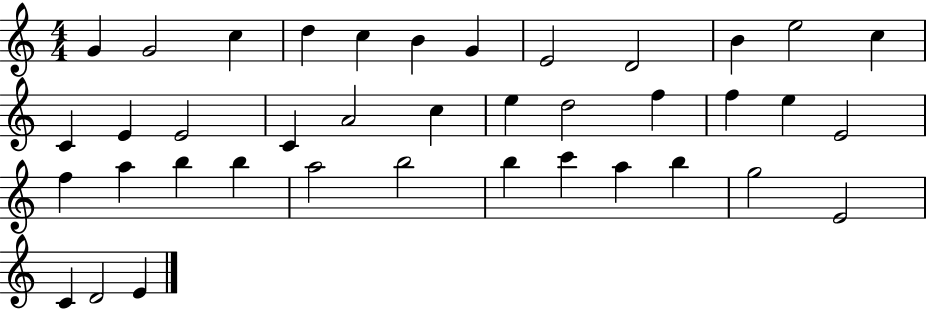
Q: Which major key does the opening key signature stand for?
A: C major